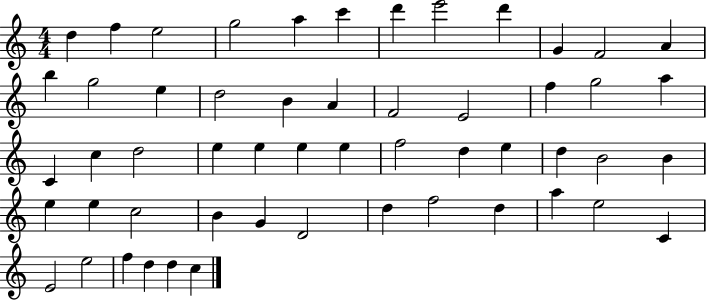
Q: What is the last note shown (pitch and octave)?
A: C5